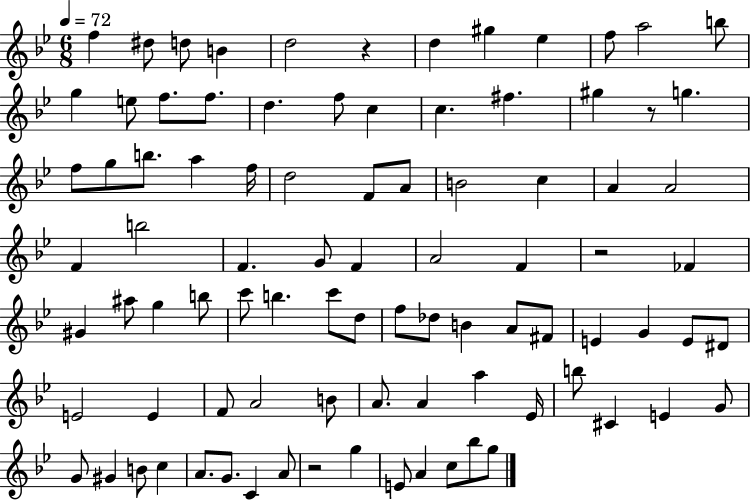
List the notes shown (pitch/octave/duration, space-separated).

F5/q D#5/e D5/e B4/q D5/h R/q D5/q G#5/q Eb5/q F5/e A5/h B5/e G5/q E5/e F5/e. F5/e. D5/q. F5/e C5/q C5/q. F#5/q. G#5/q R/e G5/q. F5/e G5/e B5/e. A5/q F5/s D5/h F4/e A4/e B4/h C5/q A4/q A4/h F4/q B5/h F4/q. G4/e F4/q A4/h F4/q R/h Fb4/q G#4/q A#5/e G5/q B5/e C6/e B5/q. C6/e D5/e F5/e Db5/e B4/q A4/e F#4/e E4/q G4/q E4/e D#4/e E4/h E4/q F4/e A4/h B4/e A4/e. A4/q A5/q Eb4/s B5/e C#4/q E4/q G4/e G4/e G#4/q B4/e C5/q A4/e. G4/e. C4/q A4/e R/h G5/q E4/e A4/q C5/e Bb5/e G5/e